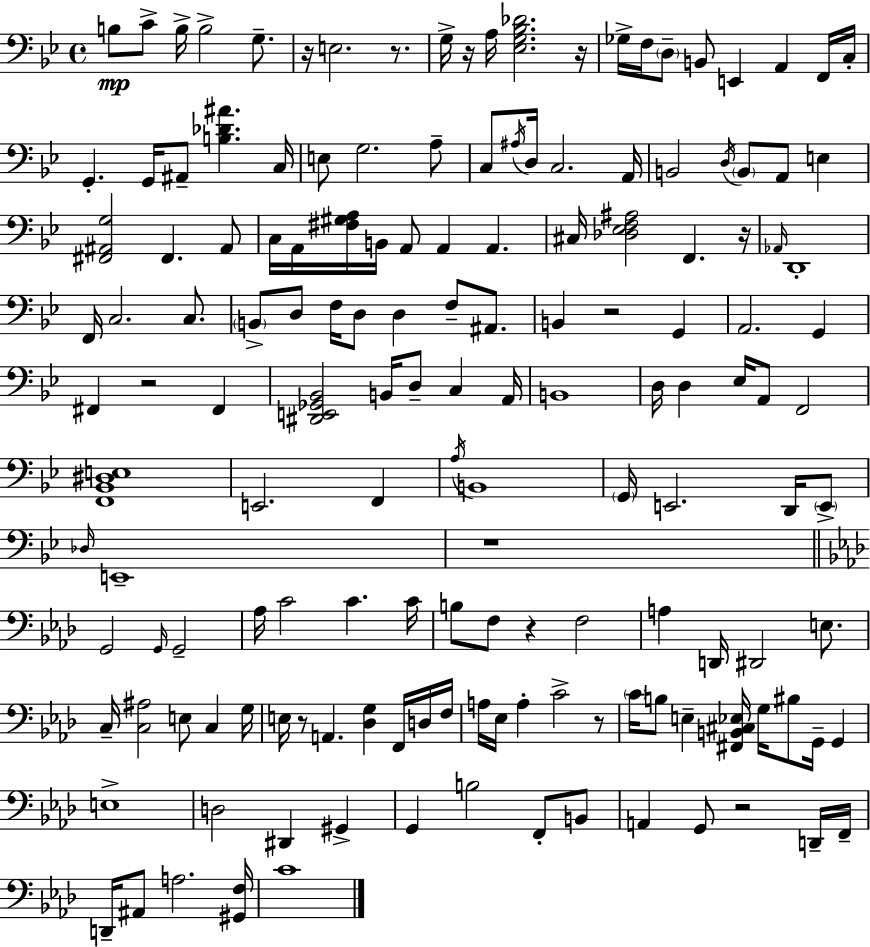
X:1
T:
M:C
L:1/8
K:Gm clef=bass
!mp!=B, !accent!C !accent!=B,/2 !accent!=B,4 !tenuto!G,3/2 | z/2 =E,6 z3/2 | !accent!G,/2 z/2 A,/2 [E,G,B,_D]6 z/2 | !accent!_G,/2 F,/2 !tenuto!D, =B,, =E,,2 A,,2 F,,/2 .C,/2 |
.G,,3 G,,/2 !tenuto!^A,, [=B,_D^A]3 C,/2 | =E, G,6 !tenuto!A, | C, {/^A,/2} D,/2 C,6 =A,,/2 | =B,,4 {/D,/2} =B,, A,, =E,2 |
[^F,,^A,,G,]4 ^F,,3 ^A,, | C,/2 A,,/2 [^F,^G,A,]/2 =B,,/2 A,, A,,2 A,,3 | ^C,/2 [_D,E,F,^A,]4 F,,3 z/2 | {_A,,/2} .D,,8 |
F,,/2 C,6 C,3/2 | !accent!=B,, D, F,/2 D, D,2 !tenuto!F, ^A,,3/2 | =B,,2 z4 G,,2 | A,,6 G,,2 |
^F,,2 z4 ^F,,2 | [^D,,=E,,_G,,B,,]4 =B,,/2 !tenuto!=D, C,2 A,,/2 | =B,,8 | D,/2 D,2 E,/2 A,, F,,4 |
[F,,B,,^D,=E,]8 | =E,,6 F,,2 | {/A,/2} =B,,8 | G,,/2 =E,,6 D,,/2 !accent!=E,, |
{_D,/2} !tenuto!=E,,8 | z8 ||
K:Ab clef=bass
G,,4 {G,,/2} !tenuto!G,,4 | A,/2 C4 C3 C/2 | =B, F, z2 F,4 | =A,2 =D,,/2 ^D,,4 =E,3/2 |
!tenuto!C,/2 [C,^A,]4 =E, C,2 G,/2 | =E,/2 z =A,,3 [D,G,]2 F,,/2 =D,/2 F,/2 | =A,/2 E,/2 .=A,2 !accent!C4 z | C/2 =B, !tenuto!=E,2 [^F,,=B,,^C,_E,]/2 G,/2 ^B, !tenuto!G,,/2 G,,2 |
!accent!=E,8 | =D,4 ^D,,2 !accent!^G,,2 | G,,2 =B,4 .F,, =B,, | =A,,2 G,, z4 !tenuto!=D,,/2 !tenuto!F,,/2 |
!tenuto!=D,,/2 ^A,, =A,6 [^G,,F,]/2 | C8 |]